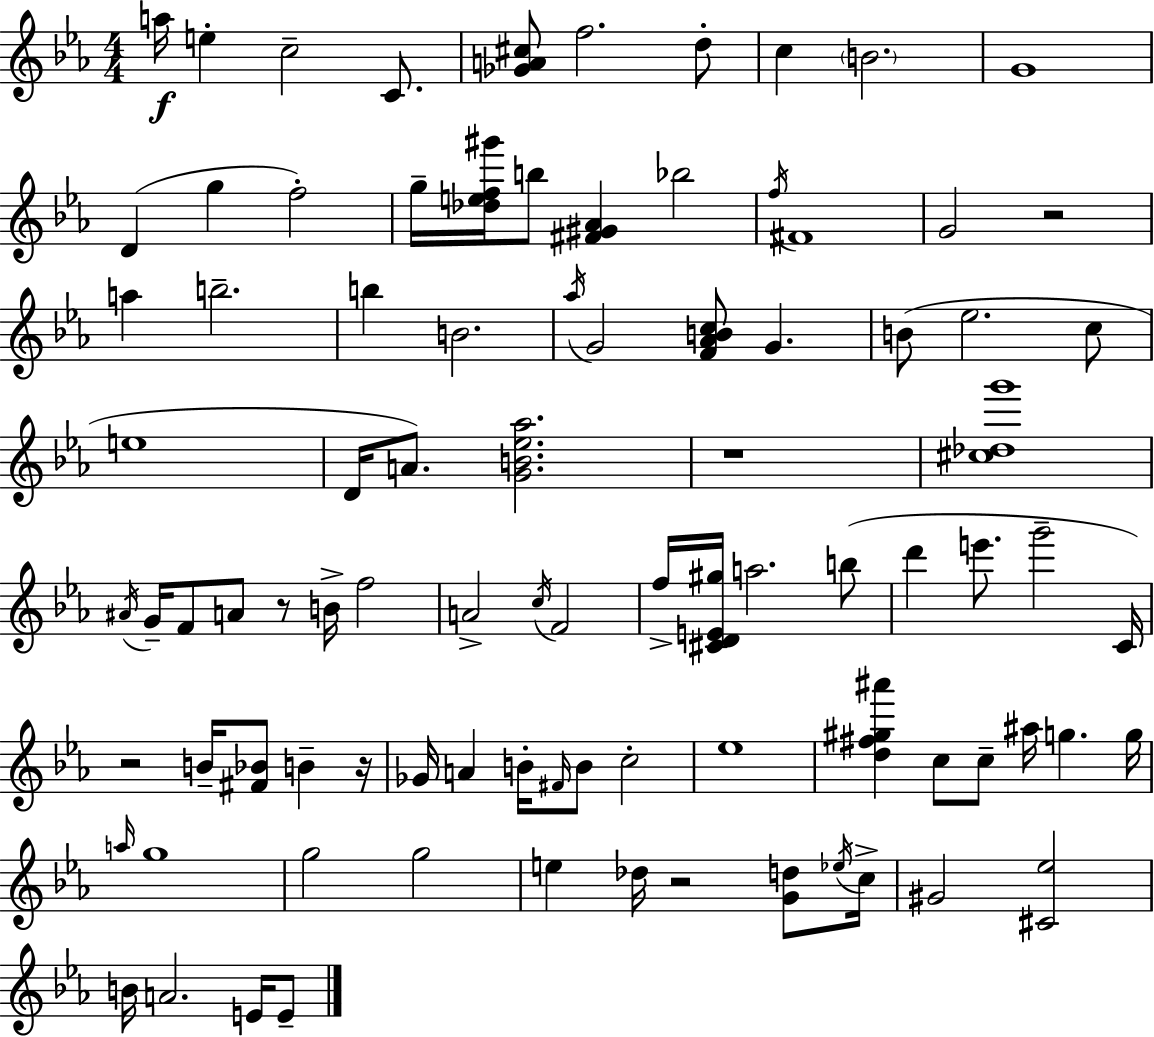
A5/s E5/q C5/h C4/e. [Gb4,A4,C#5]/e F5/h. D5/e C5/q B4/h. G4/w D4/q G5/q F5/h G5/s [Db5,E5,F5,G#6]/s B5/e [F#4,G#4,Ab4]/q Bb5/h {F5/s} F#4/w G4/h R/h A5/q B5/h. B5/q B4/h. {Ab5/s} G4/h [F4,Ab4,B4,C5]/e G4/q. B4/e Eb5/h. C5/e E5/w D4/s A4/e. [G4,B4,Eb5,Ab5]/h. R/w [C#5,Db5,G6]/w {A#4/s} G4/s F4/e A4/e R/e B4/s F5/h A4/h {C5/s} F4/h F5/s [C#4,D4,E4,G#5]/s A5/h. B5/e D6/q E6/e. G6/h C4/s R/h B4/s [F#4,Bb4]/e B4/q R/s Gb4/s A4/q B4/s {F#4/s} B4/e C5/h Eb5/w [D5,F#5,G#5,A#6]/q C5/e C5/e A#5/s G5/q. G5/s {A5/s} G5/w G5/h G5/h E5/q Db5/s R/h [G4,D5]/e {Eb5/s} C5/s G#4/h [C#4,Eb5]/h B4/s A4/h. E4/s E4/e